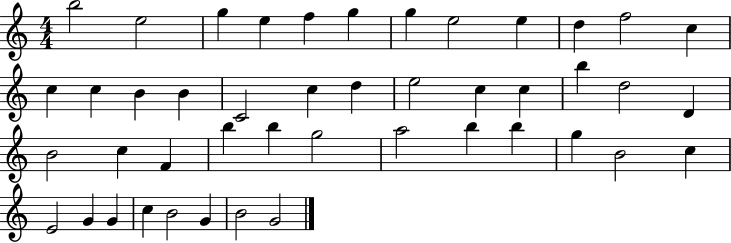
X:1
T:
M:4/4
L:1/8
K:C
b4 e4 | g2 e2 f2 g2 | g2 e4 e2 | d2 f4 c2 |
c2 c2 B2 B2 | C4 c2 d2 | e4 c2 c2 | b2 d4 D2 |
B4 c2 F2 | b2 b2 g4 | a4 b2 b2 | g2 B4 c2 |
E4 G2 G2 | c2 B4 G2 | B4 G4 |]